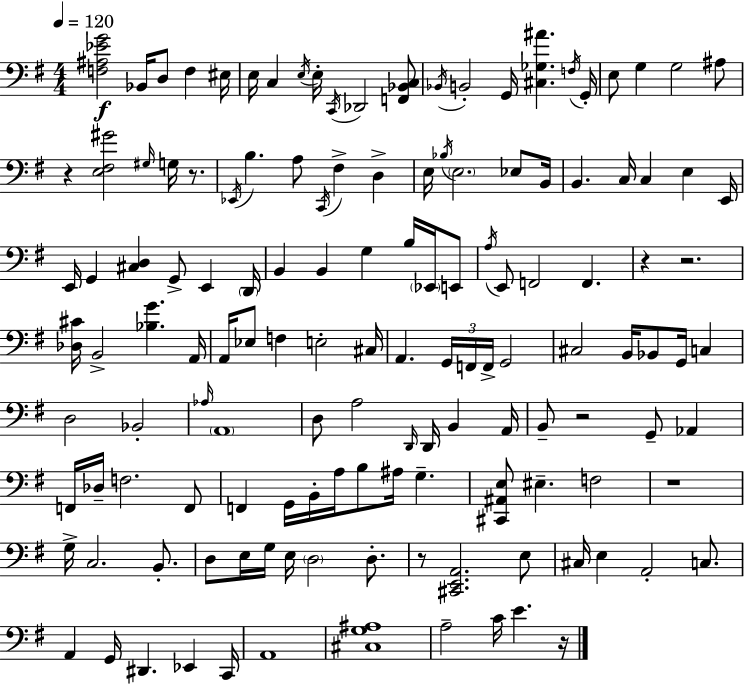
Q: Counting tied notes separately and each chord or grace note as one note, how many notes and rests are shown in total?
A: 136